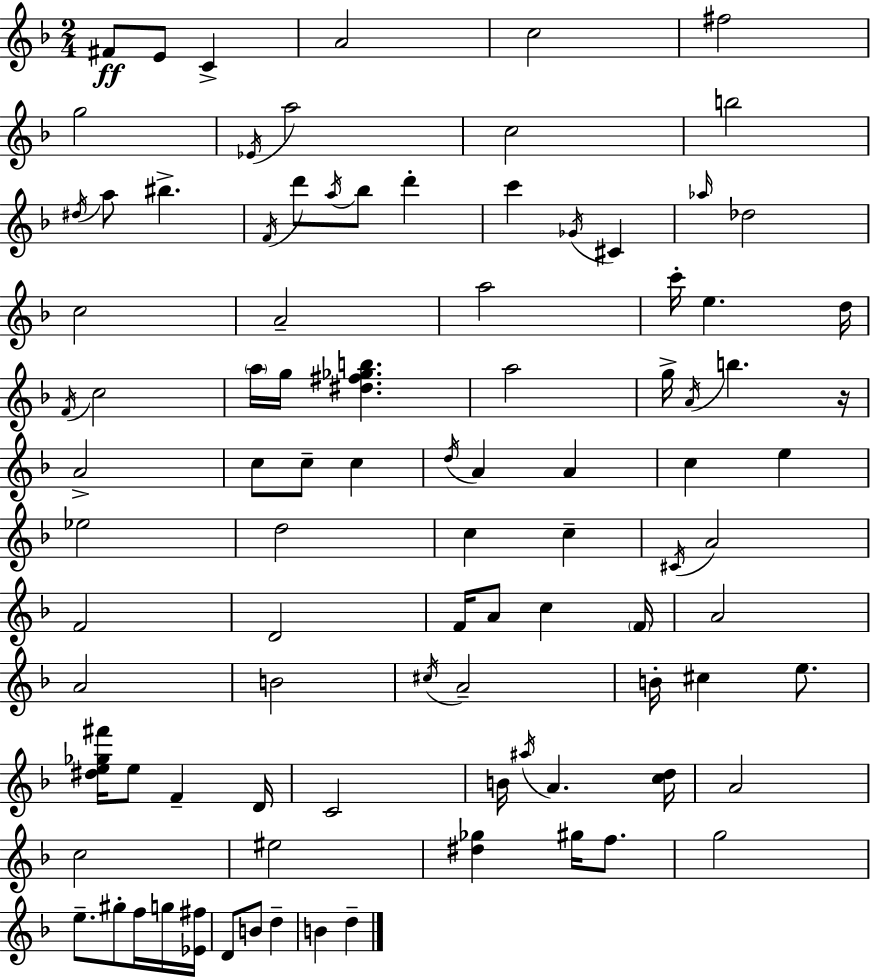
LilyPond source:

{
  \clef treble
  \numericTimeSignature
  \time 2/4
  \key d \minor
  fis'8\ff e'8 c'4-> | a'2 | c''2 | fis''2 | \break g''2 | \acciaccatura { ees'16 } a''2 | c''2 | b''2 | \break \acciaccatura { dis''16 } a''8 bis''4.-> | \acciaccatura { f'16 } d'''8 \acciaccatura { a''16 } bes''8 d'''4-. | c'''4 \acciaccatura { ges'16 } cis'4 | \grace { aes''16 } des''2 | \break c''2 | a'2-- | a''2 | c'''16-. e''4. d''16 | \break \acciaccatura { f'16 } c''2 | \parenthesize a''16 g''16 <dis'' fis'' ges'' b''>4. | a''2 | g''16-> \acciaccatura { a'16 } b''4. r16 | \break a'2-> | c''8 c''8-- c''4 | \acciaccatura { d''16 } a'4 a'4 | c''4 e''4 | \break ees''2 | d''2 | c''4 c''4-- | \acciaccatura { cis'16 } a'2 | \break f'2 | d'2 | f'16 a'8 c''4 \parenthesize f'16 | a'2 | \break a'2 | b'2 | \acciaccatura { cis''16 } a'2-- | b'16-. cis''4 e''8. | \break <dis'' e'' ges'' fis'''>16 e''8 f'4-- d'16 | c'2 | b'16 \acciaccatura { ais''16 } a'4. <c'' d''>16 | a'2 | \break c''2 | eis''2 | <dis'' ges''>4 gis''16 f''8. | g''2 | \break e''8.-- gis''8-. f''16 g''16 <ees' fis''>16 | d'8 b'8 d''4-- | b'4 d''4-- | \bar "|."
}